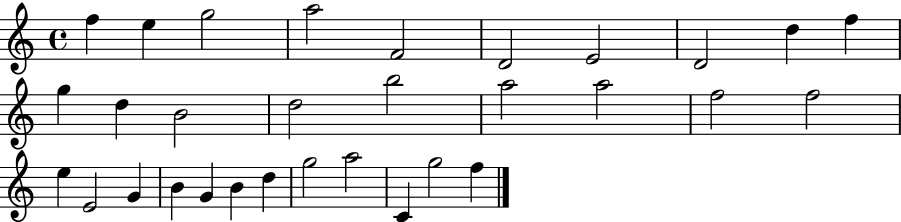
{
  \clef treble
  \time 4/4
  \defaultTimeSignature
  \key c \major
  f''4 e''4 g''2 | a''2 f'2 | d'2 e'2 | d'2 d''4 f''4 | \break g''4 d''4 b'2 | d''2 b''2 | a''2 a''2 | f''2 f''2 | \break e''4 e'2 g'4 | b'4 g'4 b'4 d''4 | g''2 a''2 | c'4 g''2 f''4 | \break \bar "|."
}